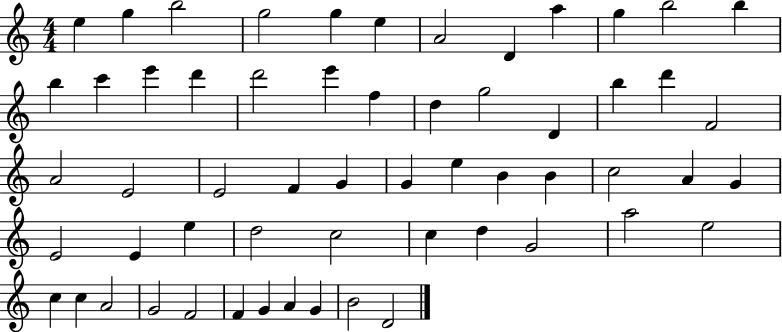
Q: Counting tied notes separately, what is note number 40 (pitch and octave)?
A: E5